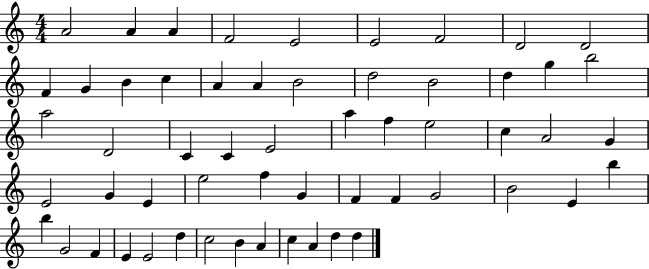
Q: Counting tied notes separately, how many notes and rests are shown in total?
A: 57